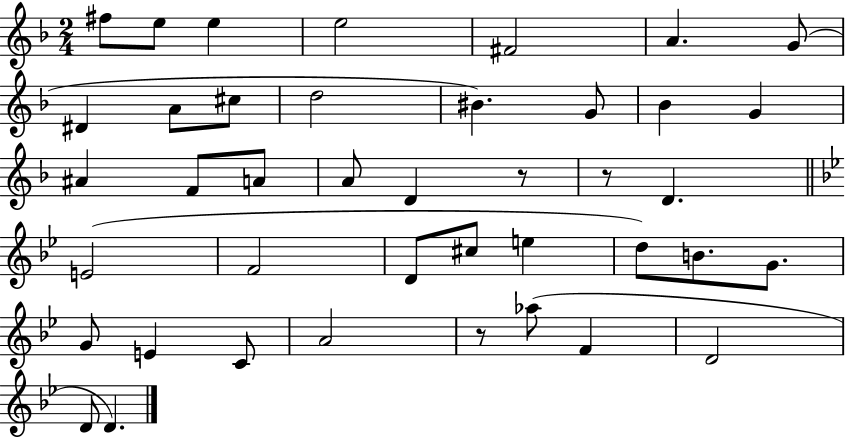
F#5/e E5/e E5/q E5/h F#4/h A4/q. G4/e D#4/q A4/e C#5/e D5/h B#4/q. G4/e Bb4/q G4/q A#4/q F4/e A4/e A4/e D4/q R/e R/e D4/q. E4/h F4/h D4/e C#5/e E5/q D5/e B4/e. G4/e. G4/e E4/q C4/e A4/h R/e Ab5/e F4/q D4/h D4/e D4/q.